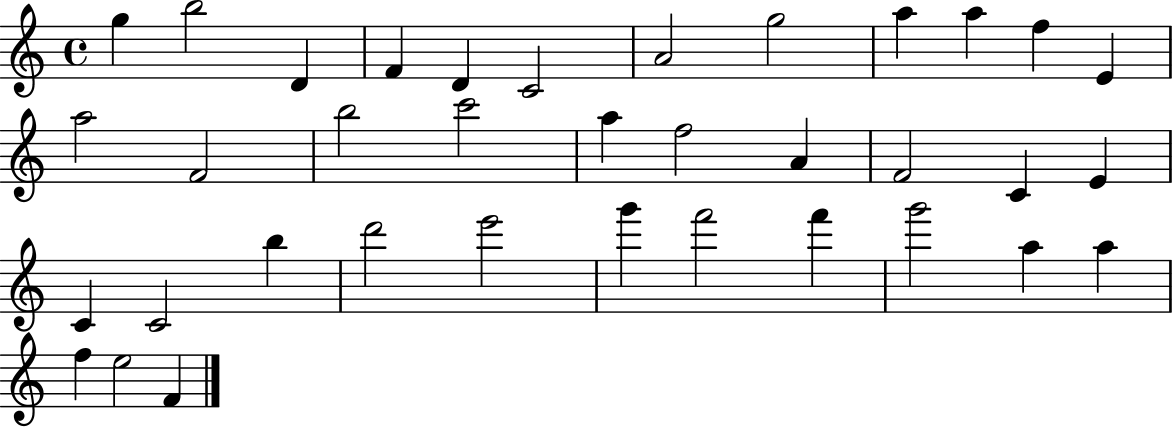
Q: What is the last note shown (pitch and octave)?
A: F4